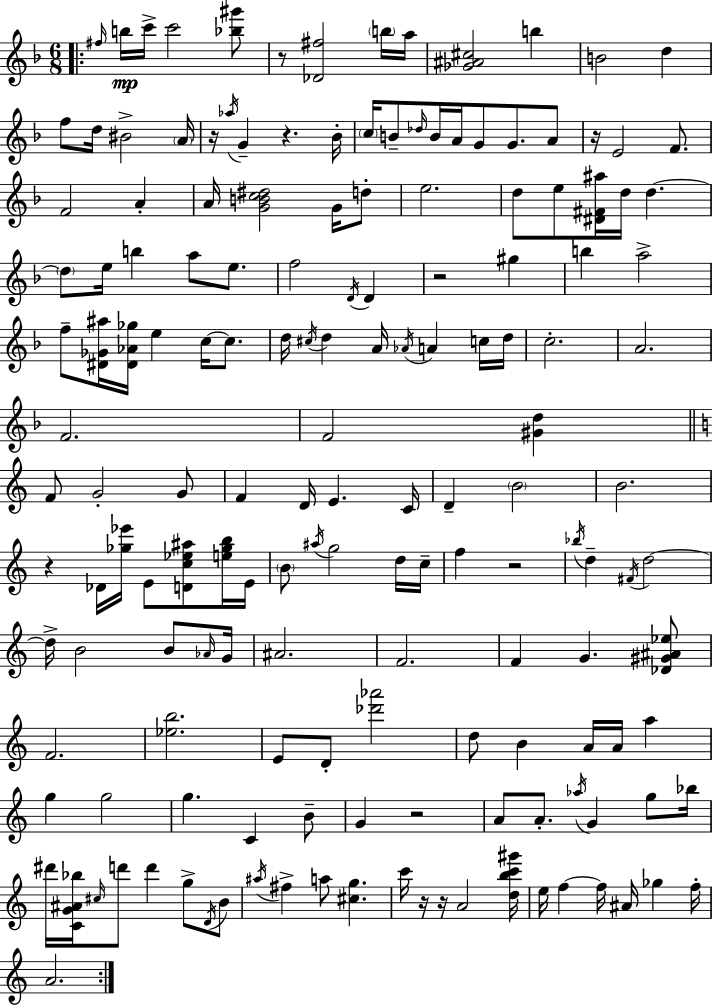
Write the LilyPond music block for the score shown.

{
  \clef treble
  \numericTimeSignature
  \time 6/8
  \key f \major
  \repeat volta 2 { \bar ".|:" \grace { fis''16 }\mp b''16 c'''16-> c'''2 <bes'' gis'''>8 | r8 <des' fis''>2 \parenthesize b''16 a''16 | <ges' ais' cis''>2 b''4 | b'2 d''4 | \break f''8 d''16 bis'2-> \parenthesize a'16 | r16 \acciaccatura { aes''16 } g'4-- r4. bes'16-. | \parenthesize c''16 b'8-- \grace { des''16 } b'16 a'16 g'8 g'8. a'8 | r16 e'2 f'8. | \break f'2 a'4-. | a'16 <g' b' c'' dis''>2 g'16 d''8-. | e''2. | d''8 e''8 <dis' fis' ais''>16 d''16 d''4.~ | \break \parenthesize d''8 e''16 b''4 a''8 e''8. | f''2 \acciaccatura { d'16 } d'4 | r2 gis''4 | b''4 a''2-> | \break f''8-- <dis' ges' ais''>16 <dis' aes' ges''>16 e''4 c''16~ c''8. | d''16 \acciaccatura { cis''16 } d''4 a'16 \acciaccatura { aes'16 } a'4 c''16 d''16 | c''2.-. | a'2. | \break f'2. | f'2 <gis' d''>4 | \bar "||" \break \key c \major f'8 g'2-. g'8 | f'4 d'16 e'4. c'16 | d'4-- \parenthesize b'2 | b'2. | \break r4 des'16 <ges'' ees'''>16 e'8 <d' c'' ees'' ais''>8 <e'' ges'' b''>16 e'16 | \parenthesize b'8 \acciaccatura { ais''16 } g''2 d''16 c''16-- | f''4 r2 | \acciaccatura { bes''16 } d''4-- \acciaccatura { fis'16 } d''2~ | \break d''16-> b'2 b'8 \grace { aes'16 } g'16 | ais'2. | f'2. | f'4 g'4. <des' gis' ais' ees''>8 | \break f'2. | <ees'' b''>2. | e'8 d'8-. <des''' aes'''>2 | d''8 b'4 a'16 a'16 a''4 | \break g''4 g''2 | g''4. c'4 b'8-- | g'4 r2 | a'8 a'8.-. \acciaccatura { aes''16 } g'4 g''8 bes''16 | \break dis'''16 <c' g' ais' bes''>16 \grace { cis''16 } d'''8 d'''4 g''8-> \acciaccatura { d'16 } b'8 | \acciaccatura { ais''16 } fis''4-> a''8 <cis'' g''>4. | c'''16 r16 r16 a'2 <d'' b'' c''' gis'''>16 | e''16 f''4~ f''16 ais'16 ges''4 f''16-. | \break a'2. | }
}